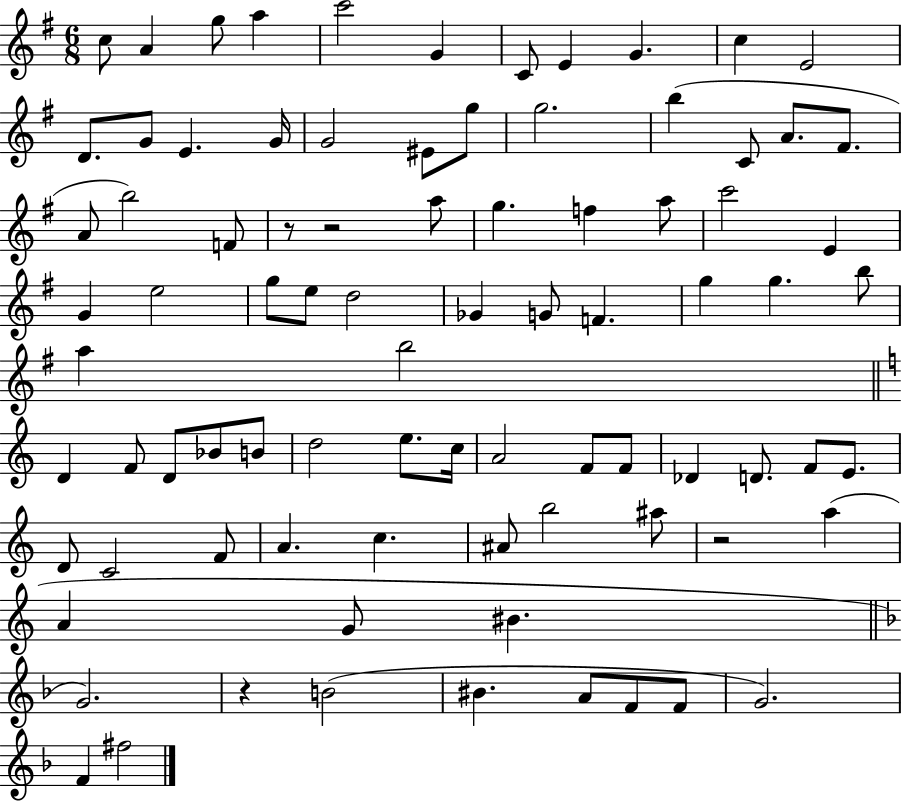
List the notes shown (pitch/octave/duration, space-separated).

C5/e A4/q G5/e A5/q C6/h G4/q C4/e E4/q G4/q. C5/q E4/h D4/e. G4/e E4/q. G4/s G4/h E#4/e G5/e G5/h. B5/q C4/e A4/e. F#4/e. A4/e B5/h F4/e R/e R/h A5/e G5/q. F5/q A5/e C6/h E4/q G4/q E5/h G5/e E5/e D5/h Gb4/q G4/e F4/q. G5/q G5/q. B5/e A5/q B5/h D4/q F4/e D4/e Bb4/e B4/e D5/h E5/e. C5/s A4/h F4/e F4/e Db4/q D4/e. F4/e E4/e. D4/e C4/h F4/e A4/q. C5/q. A#4/e B5/h A#5/e R/h A5/q A4/q G4/e B#4/q. G4/h. R/q B4/h B#4/q. A4/e F4/e F4/e G4/h. F4/q F#5/h